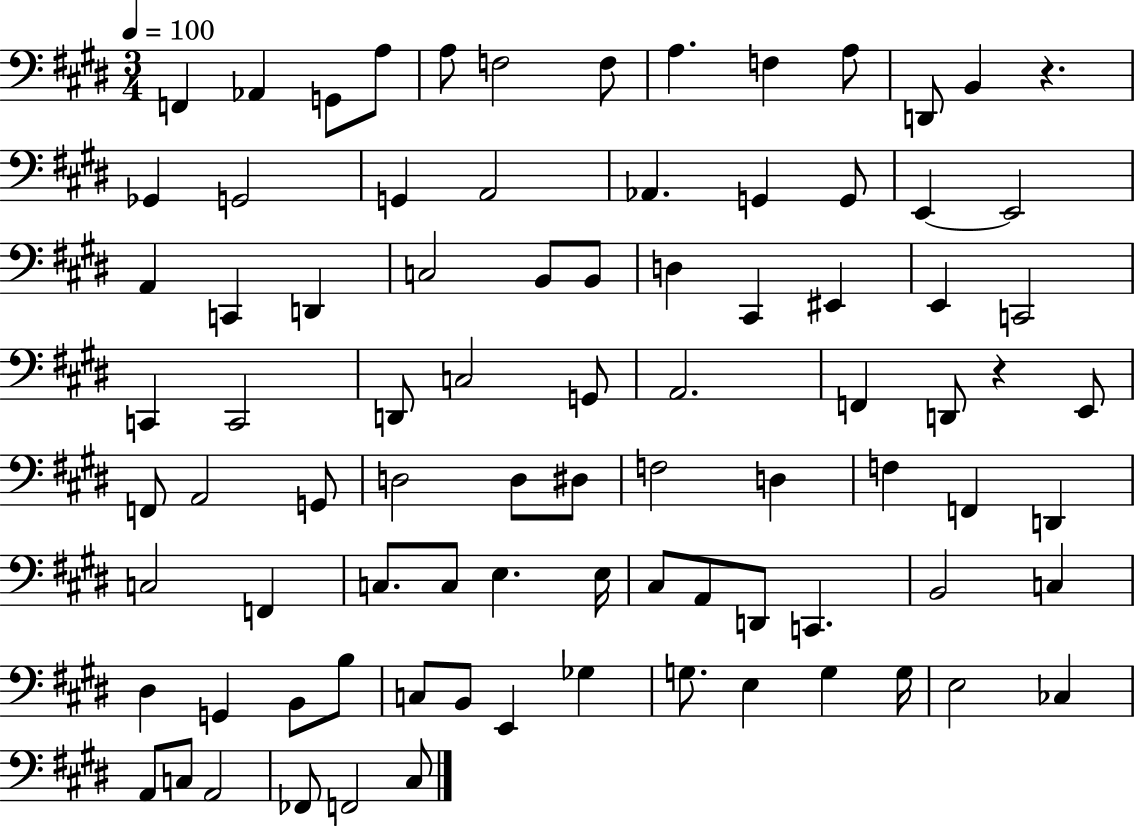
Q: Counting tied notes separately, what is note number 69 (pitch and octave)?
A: C3